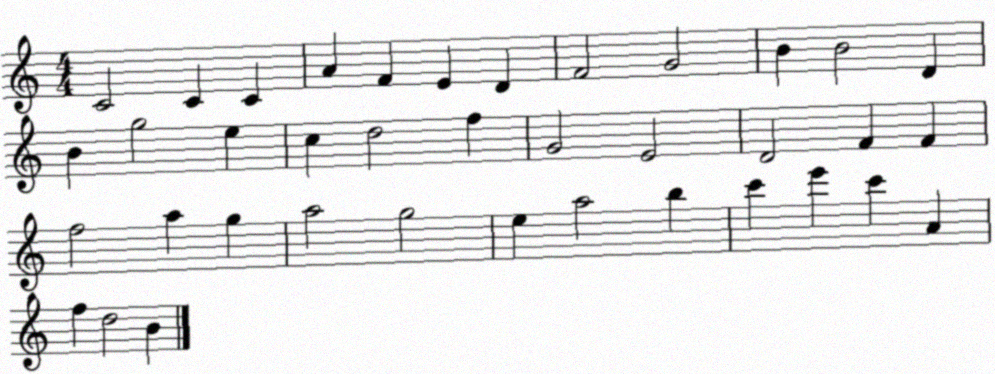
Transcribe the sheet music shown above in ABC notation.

X:1
T:
M:4/4
L:1/8
K:C
C4 C2 C2 | A2 F2 E2 D2 | F4 G4 | B2 B4 D2 |
B2 g4 e2 | c2 d4 f2 | G4 E4 | D4 F2 F2 |
f4 a2 g2 | a4 g4 | e2 a4 b2 | c'2 e'2 c'2 A2 |
f2 d4 B2 |]